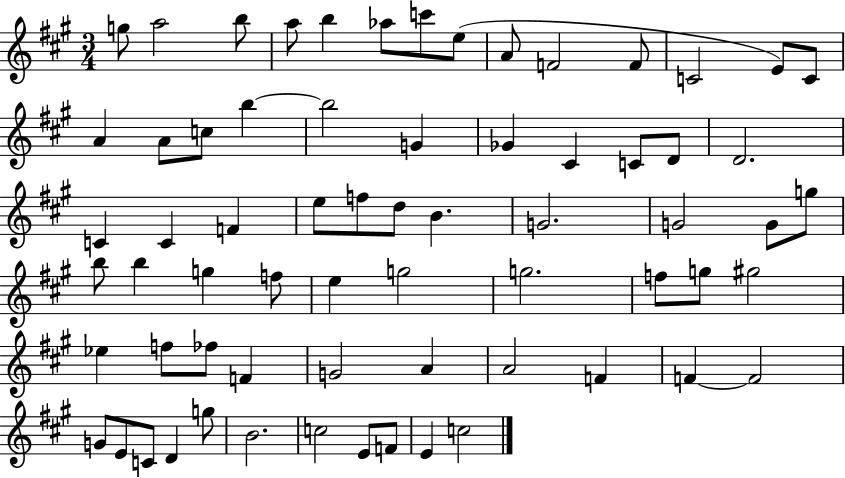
{
  \clef treble
  \numericTimeSignature
  \time 3/4
  \key a \major
  g''8 a''2 b''8 | a''8 b''4 aes''8 c'''8 e''8( | a'8 f'2 f'8 | c'2 e'8) c'8 | \break a'4 a'8 c''8 b''4~ | b''2 g'4 | ges'4 cis'4 c'8 d'8 | d'2. | \break c'4 c'4 f'4 | e''8 f''8 d''8 b'4. | g'2. | g'2 g'8 g''8 | \break b''8 b''4 g''4 f''8 | e''4 g''2 | g''2. | f''8 g''8 gis''2 | \break ees''4 f''8 fes''8 f'4 | g'2 a'4 | a'2 f'4 | f'4~ f'2 | \break g'8 e'8 c'8 d'4 g''8 | b'2. | c''2 e'8 f'8 | e'4 c''2 | \break \bar "|."
}